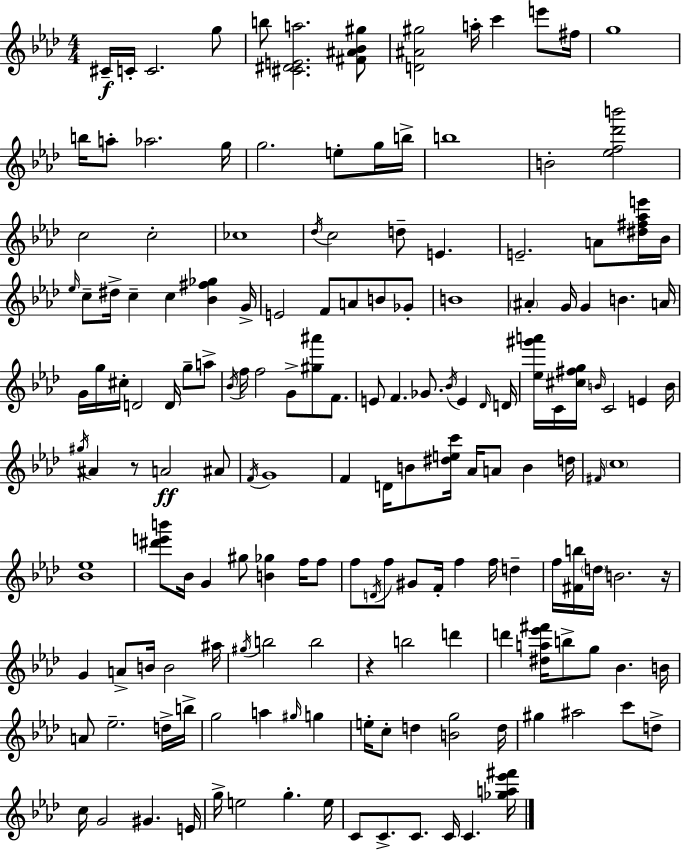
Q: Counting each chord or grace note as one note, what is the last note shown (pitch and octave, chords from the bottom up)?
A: [Gb5,A5,Eb6,F#6]